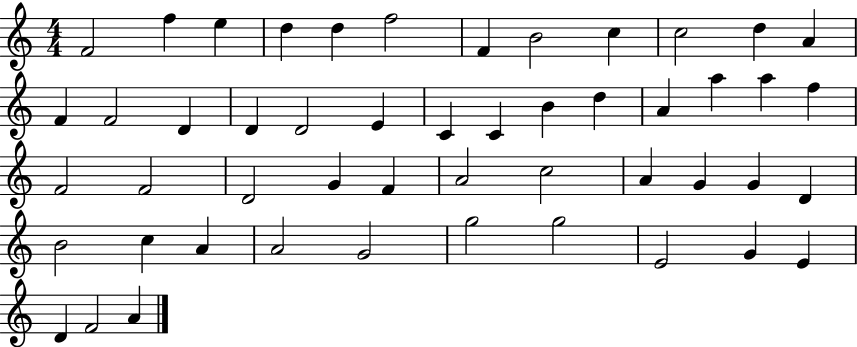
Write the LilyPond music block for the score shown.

{
  \clef treble
  \numericTimeSignature
  \time 4/4
  \key c \major
  f'2 f''4 e''4 | d''4 d''4 f''2 | f'4 b'2 c''4 | c''2 d''4 a'4 | \break f'4 f'2 d'4 | d'4 d'2 e'4 | c'4 c'4 b'4 d''4 | a'4 a''4 a''4 f''4 | \break f'2 f'2 | d'2 g'4 f'4 | a'2 c''2 | a'4 g'4 g'4 d'4 | \break b'2 c''4 a'4 | a'2 g'2 | g''2 g''2 | e'2 g'4 e'4 | \break d'4 f'2 a'4 | \bar "|."
}